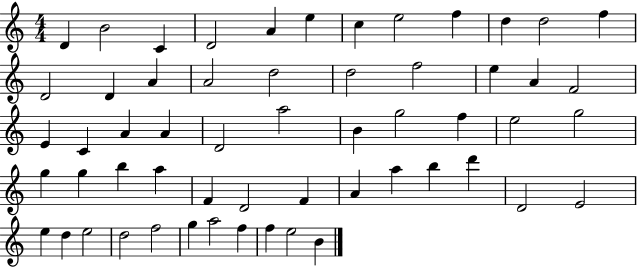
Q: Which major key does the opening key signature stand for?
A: C major